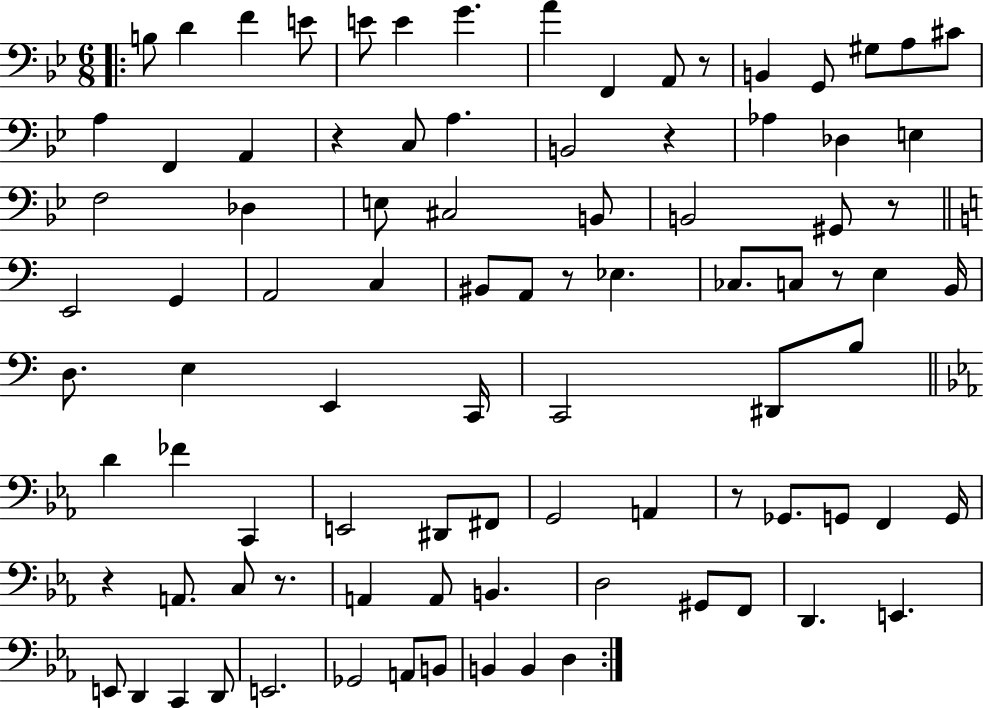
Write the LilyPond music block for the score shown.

{
  \clef bass
  \numericTimeSignature
  \time 6/8
  \key bes \major
  \repeat volta 2 { \bar ".|:" b8 d'4 f'4 e'8 | e'8 e'4 g'4. | a'4 f,4 a,8 r8 | b,4 g,8 gis8 a8 cis'8 | \break a4 f,4 a,4 | r4 c8 a4. | b,2 r4 | aes4 des4 e4 | \break f2 des4 | e8 cis2 b,8 | b,2 gis,8 r8 | \bar "||" \break \key c \major e,2 g,4 | a,2 c4 | bis,8 a,8 r8 ees4. | ces8. c8 r8 e4 b,16 | \break d8. e4 e,4 c,16 | c,2 dis,8 b8 | \bar "||" \break \key c \minor d'4 fes'4 c,4 | e,2 dis,8 fis,8 | g,2 a,4 | r8 ges,8. g,8 f,4 g,16 | \break r4 a,8. c8 r8. | a,4 a,8 b,4. | d2 gis,8 f,8 | d,4. e,4. | \break e,8 d,4 c,4 d,8 | e,2. | ges,2 a,8 b,8 | b,4 b,4 d4 | \break }
}